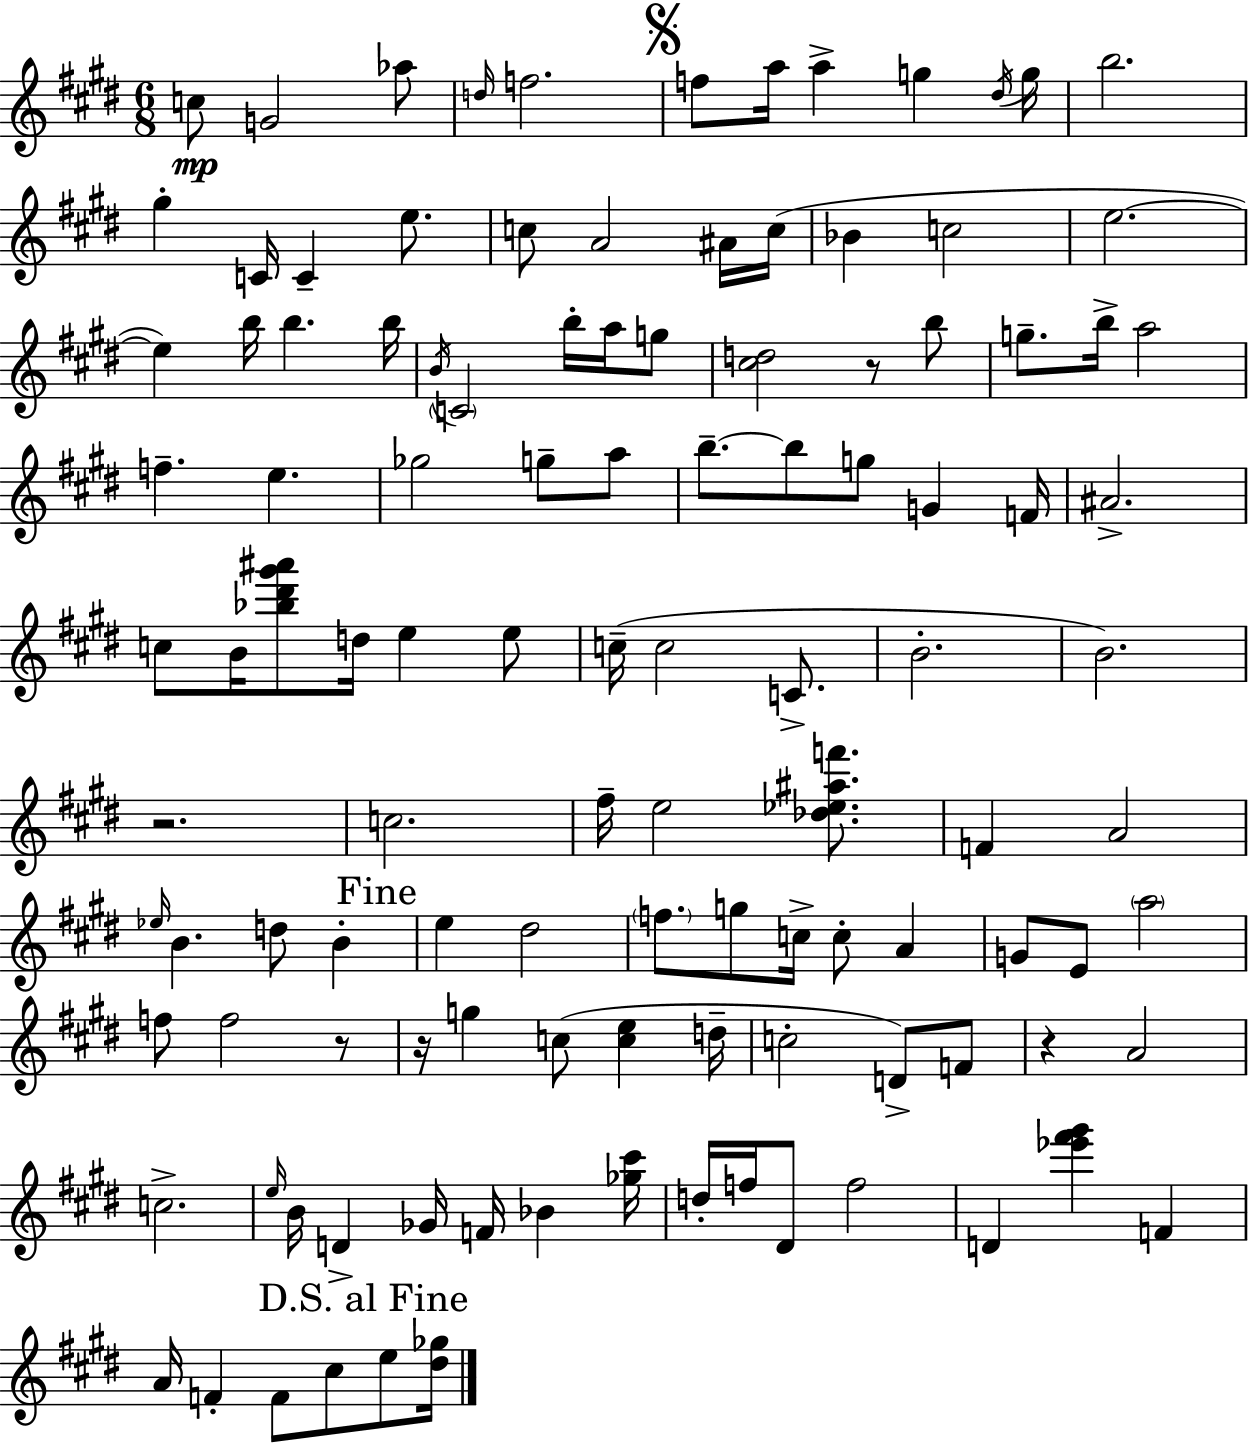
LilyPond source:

{
  \clef treble
  \numericTimeSignature
  \time 6/8
  \key e \major
  c''8\mp g'2 aes''8 | \grace { d''16 } f''2. | \mark \markup { \musicglyph "scripts.segno" } f''8 a''16 a''4-> g''4 \acciaccatura { dis''16 } g''16 | b''2. | \break gis''4-. c'16 c'4-- e''8. | c''8 a'2 ais'16 c''16( | bes'4 c''2 | e''2.~ | \break e''4) b''16 b''4. b''16 | \acciaccatura { b'16 } \parenthesize c'2 b''16-. a''16 g''8 | <cis'' d''>2 r8 b''8 | g''8.-- b''16-> a''2 | \break f''4.-- e''4. | ges''2 g''8-- a''8 | b''8.--~ b''8 g''8 g'4 f'16 | ais'2.-> | \break c''8 b'16 <bes'' dis''' gis''' ais'''>8 d''16 e''4 e''8 | c''16--( c''2 c'8.-> | b'2.-. | b'2.) | \break r2. | c''2. | fis''16-- e''2 <des'' ees'' ais'' f'''>8. | f'4 a'2 | \break \grace { ees''16 } b'4. d''8 b'4-. | \once \override Score.RehearsalMark.break-visibility = #begin-of-line-invisible \once \override Score.RehearsalMark.self-alignment-X = #RIGHT \mark "Fine" e''4 dis''2 | \parenthesize f''8. g''8 c''16-> c''8-. a'4 | g'8 e'8 \parenthesize a''2 | \break f''8 f''2 r8 | r16 g''4 c''8( <c'' e''>4 d''16-- | c''2-. d'8->) f'8 | r4 a'2 | \break c''2.-> | \grace { e''16 } b'16 d'4-> ges'16 f'16 bes'4 <ges'' cis'''>16 | d''16-. f''16 dis'8 f''2 | d'4 <ees''' fis''' gis'''>4 f'4 | \break a'16 f'4-. f'8 cis''8 e''8 <dis'' ges''>16 | \once \override Score.RehearsalMark.break-visibility = #begin-of-line-invisible \once \override Score.RehearsalMark.self-alignment-X = #RIGHT \mark "D.S. al Fine" \bar "|."
}